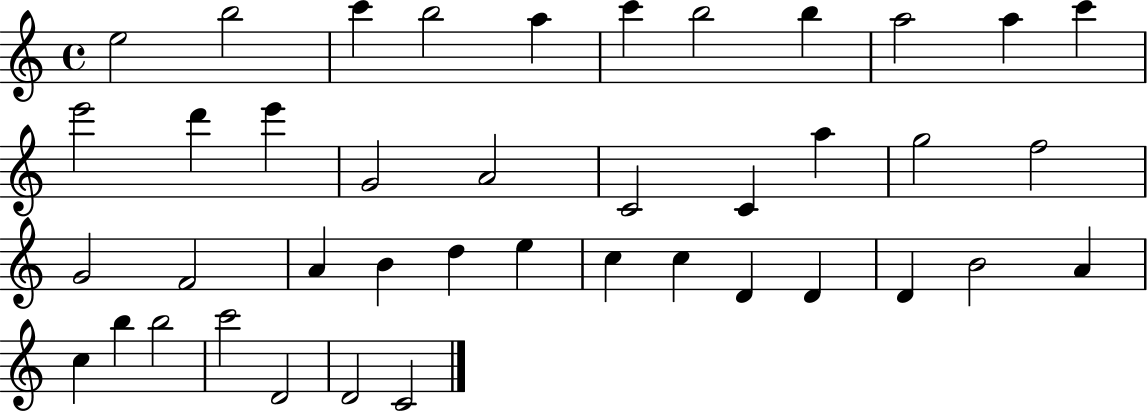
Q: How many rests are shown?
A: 0